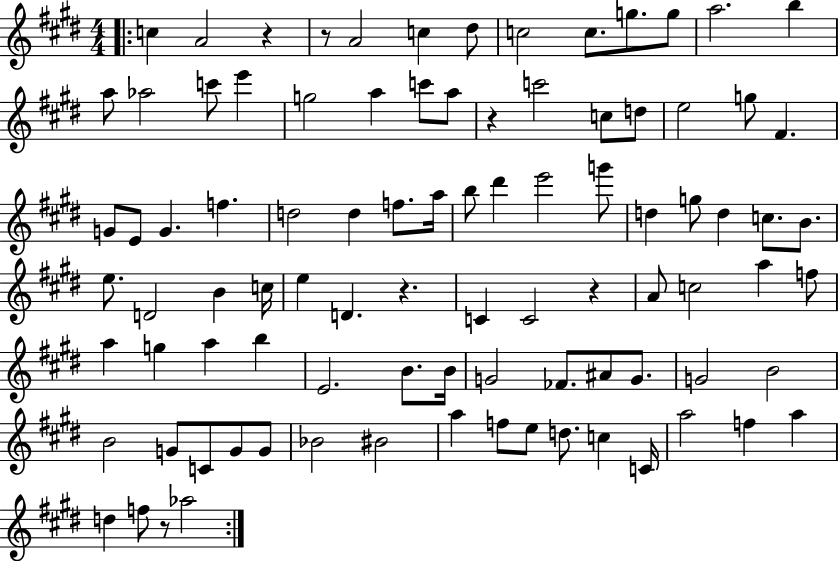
{
  \clef treble
  \numericTimeSignature
  \time 4/4
  \key e \major
  \repeat volta 2 { \bar ".|:" c''4 a'2 r4 | r8 a'2 c''4 dis''8 | c''2 c''8. g''8. g''8 | a''2. b''4 | \break a''8 aes''2 c'''8 e'''4 | g''2 a''4 c'''8 a''8 | r4 c'''2 c''8 d''8 | e''2 g''8 fis'4. | \break g'8 e'8 g'4. f''4. | d''2 d''4 f''8. a''16 | b''8 dis'''4 e'''2 g'''8 | d''4 g''8 d''4 c''8. b'8. | \break e''8. d'2 b'4 c''16 | e''4 d'4. r4. | c'4 c'2 r4 | a'8 c''2 a''4 f''8 | \break a''4 g''4 a''4 b''4 | e'2. b'8. b'16 | g'2 fes'8. ais'8 g'8. | g'2 b'2 | \break b'2 g'8 c'8 g'8 g'8 | bes'2 bis'2 | a''4 f''8 e''8 d''8. c''4 c'16 | a''2 f''4 a''4 | \break d''4 f''8 r8 aes''2 | }
}